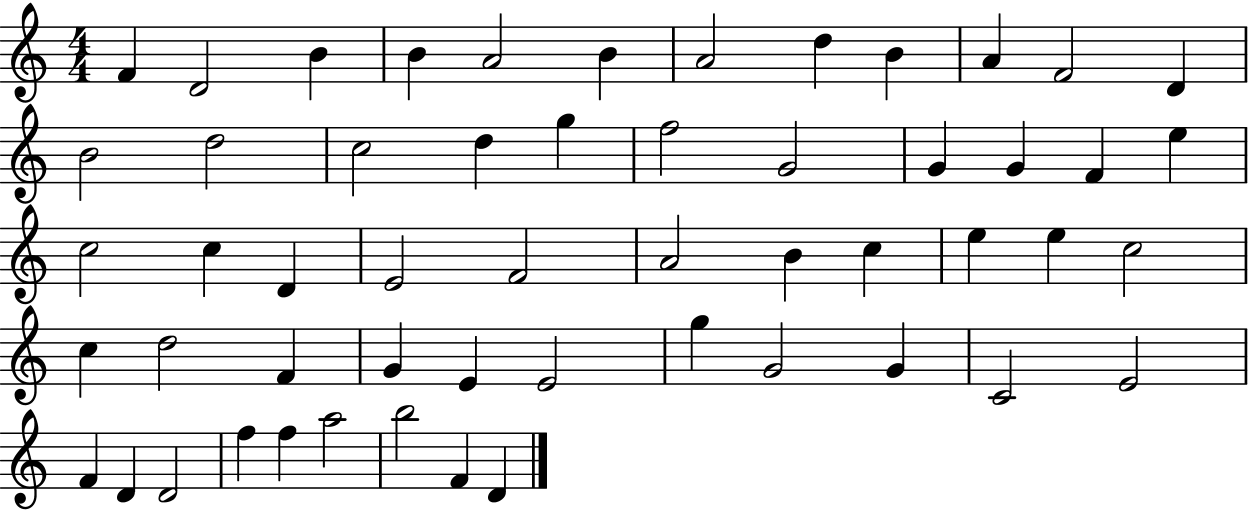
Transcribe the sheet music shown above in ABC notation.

X:1
T:
M:4/4
L:1/8
K:C
F2 D4 B2 | B2 A4 B2 | A4 d2 B2 | A2 F4 D2 |
B4 d4 | c4 d2 g2 | f4 G4 | G2 G2 F2 e2 |
c4 c2 D2 | E4 F4 | A4 B2 c2 | e2 e2 c4 |
c2 d4 F2 | G2 E2 E4 | g2 G4 G2 | C4 E4 |
F2 D2 D4 | f2 f2 a4 | b4 F2 D2 |]